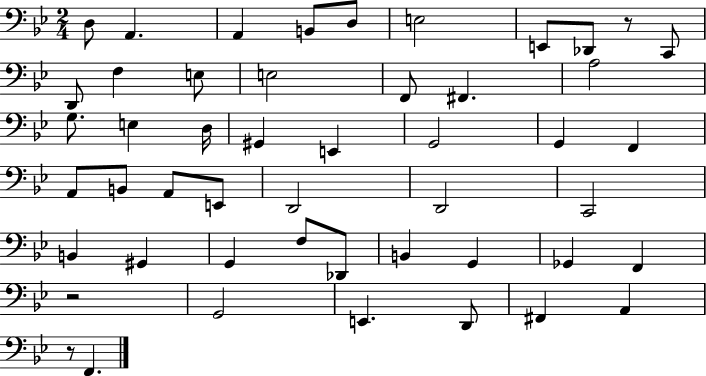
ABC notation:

X:1
T:
M:2/4
L:1/8
K:Bb clef=bass
D, A,,3 | A,,2 =B,, D, | =E,4 | =E,, _D,, z C,, |
D,, F,2 =E, | =E,4 | F,, ^F,,3 | A,4 |
G,3/2 =E,2 D,/2 | ^G,,2 =E,,2 | G,,4 | G,,2 F,,2 |
A,, =B,, A,, =E,, | D,,4 | D,,4 | C,,4 |
=B,,2 ^G,,2 | G,,2 F, _D,, | =B,,2 G,,2 | _G,,2 F,,2 |
z4 | G,,4 | =E,,3 D,, | ^F,,2 A,,2 |
z F,,3 |]